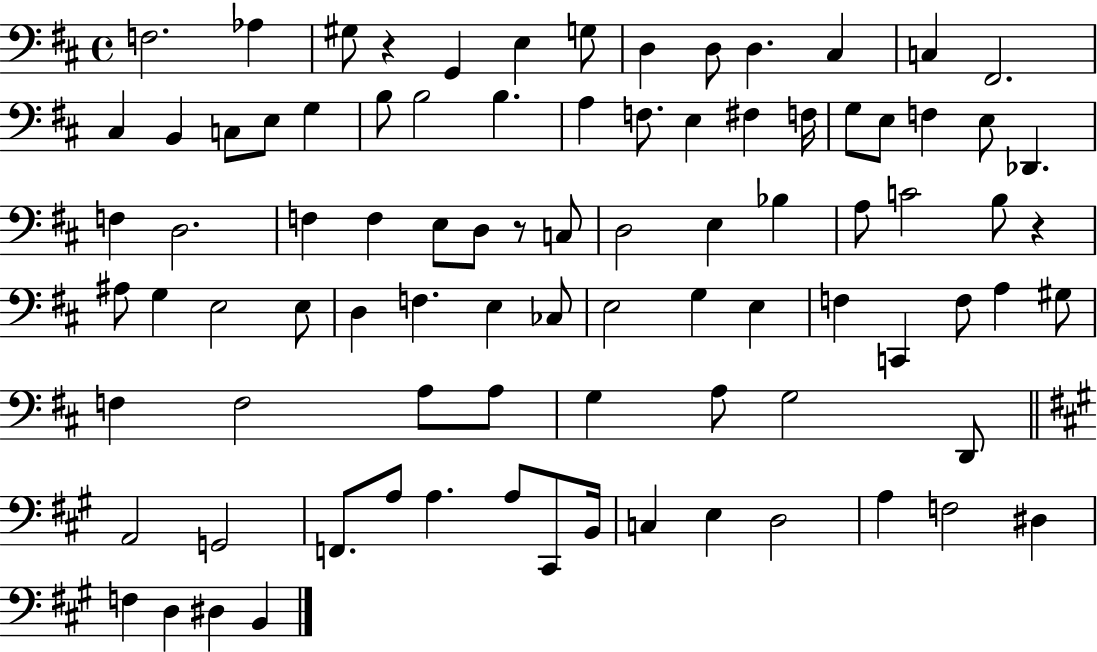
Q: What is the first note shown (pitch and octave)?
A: F3